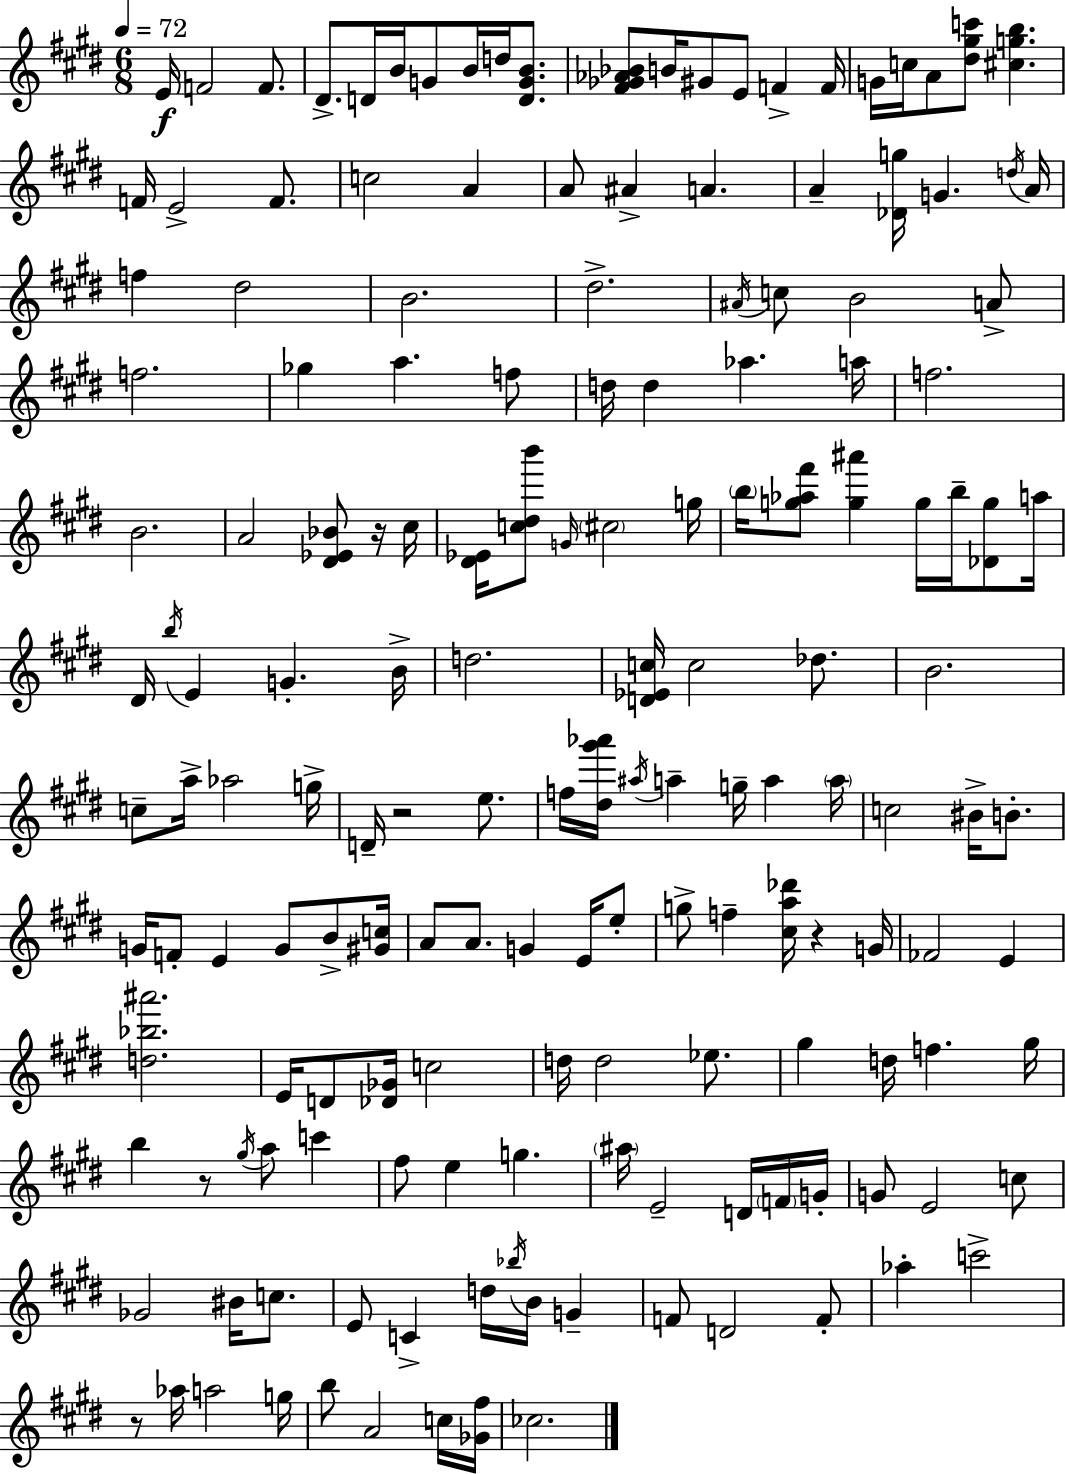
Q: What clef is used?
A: treble